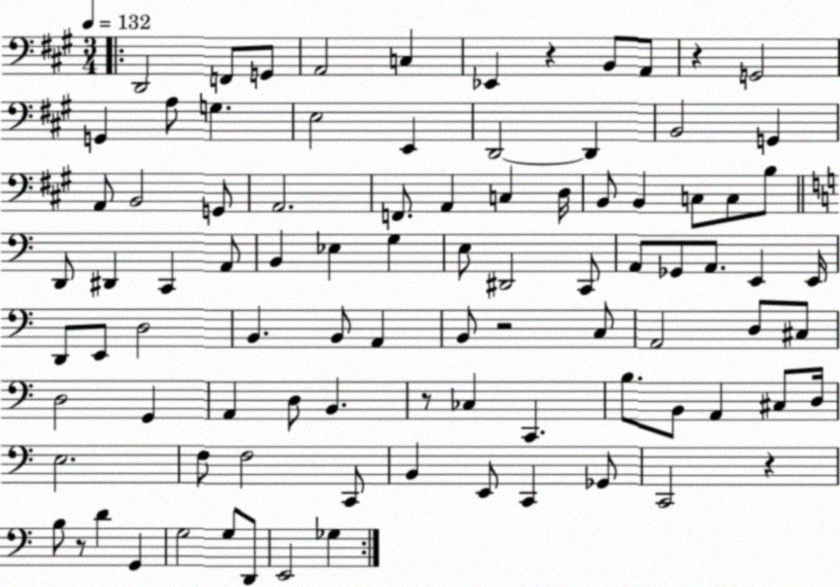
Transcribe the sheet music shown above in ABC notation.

X:1
T:
M:3/4
L:1/8
Q:1/4=132
K:A clef=bass
|: D,,4 =F,, =G,, | A,,4 =C,2 | _E,,2 z2 B,, A,, | z2 =G,,4 |
=G,,2 A, =G,3 | E,4 E,,2 | D,,4- D,,2 | B,,4 =G,,2 |
A,, B,,4 =G,, | A,,6 | =F,,3/2 A,,2 =C,2 D,/2 | B,, B,,2 =C, =C, B, ||
K:Am clef=bass
D,, ^D,,2 C,,2 A,, | B,,2 _E,2 G,2 | E, ^D,,4 C,, | A,, _G,, A,,3/2 E,,2 E,,/2 |
D,, E,, D,4 | B,,3 B,, A,,2 | B,, z4 C, | A,,4 D, ^C, |
D,4 G,,2 | A,,2 D, B,,3 | z _C,2 =C,,3 | B,3/2 B,, A,,2 ^C, D,/2 |
E,6 | F, F,4 C,, | B,,2 E,, C,,2 _G,, | C,,4 z2 |
B, z D2 G,,2 | G,4 G, D,, | E,,4 _G,2 :|